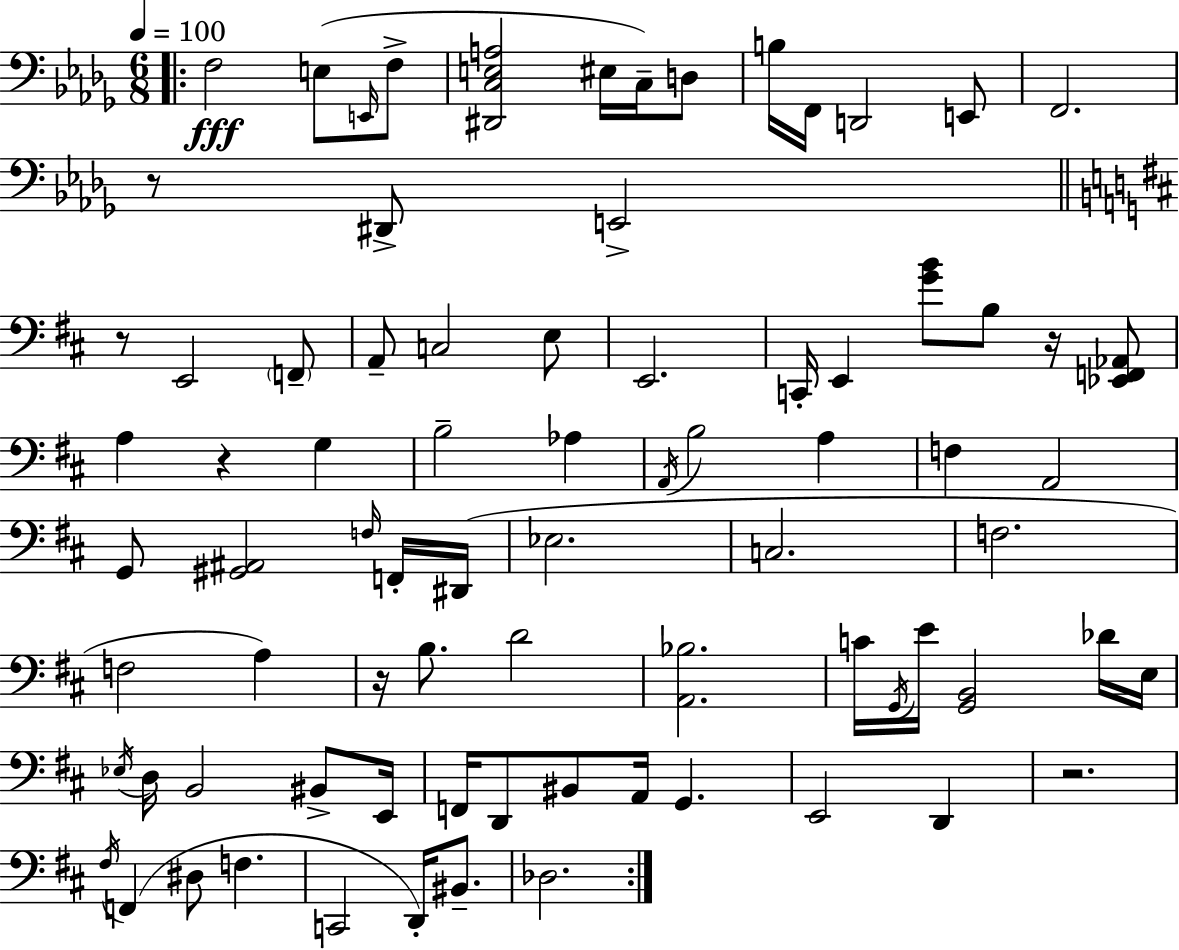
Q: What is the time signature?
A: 6/8